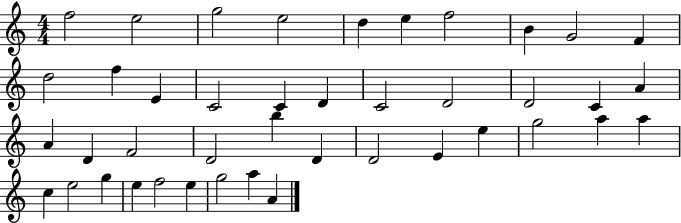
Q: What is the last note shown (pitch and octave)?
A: A4